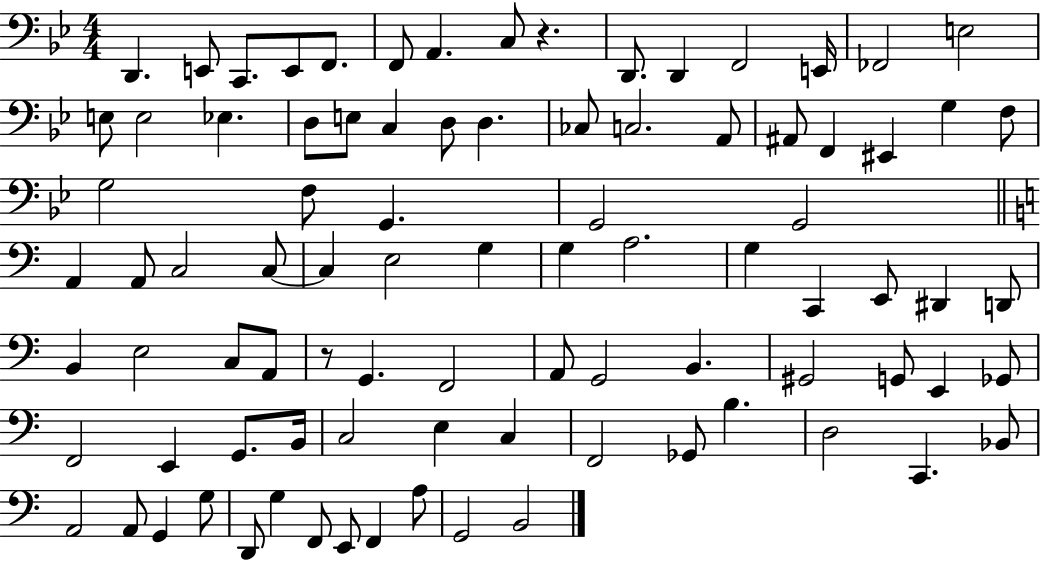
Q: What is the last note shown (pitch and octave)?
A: B2